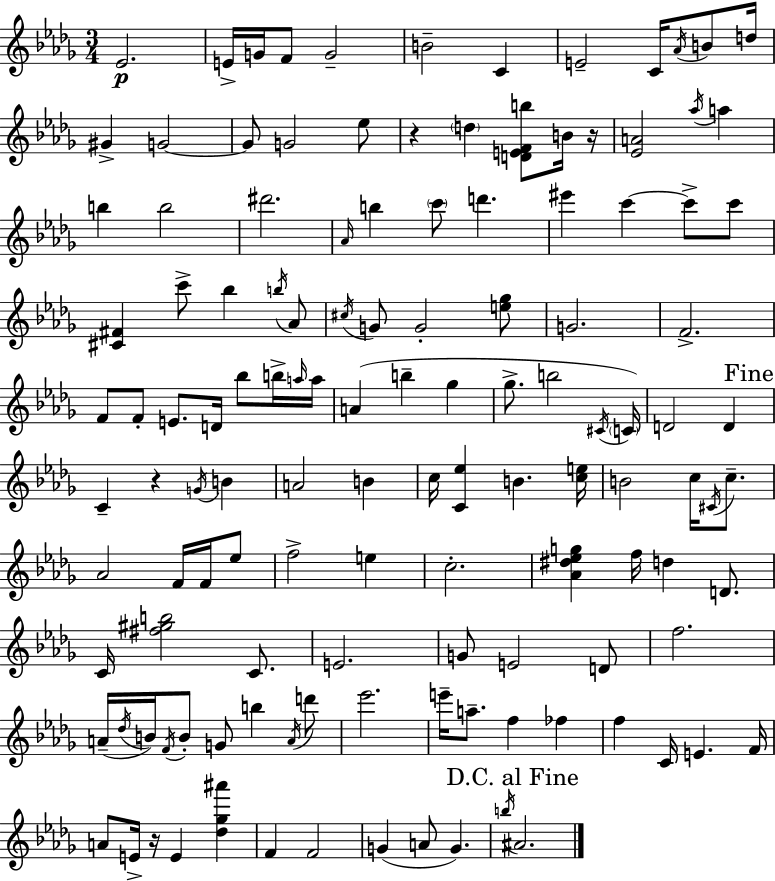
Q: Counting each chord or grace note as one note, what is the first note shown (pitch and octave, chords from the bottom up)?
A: Eb4